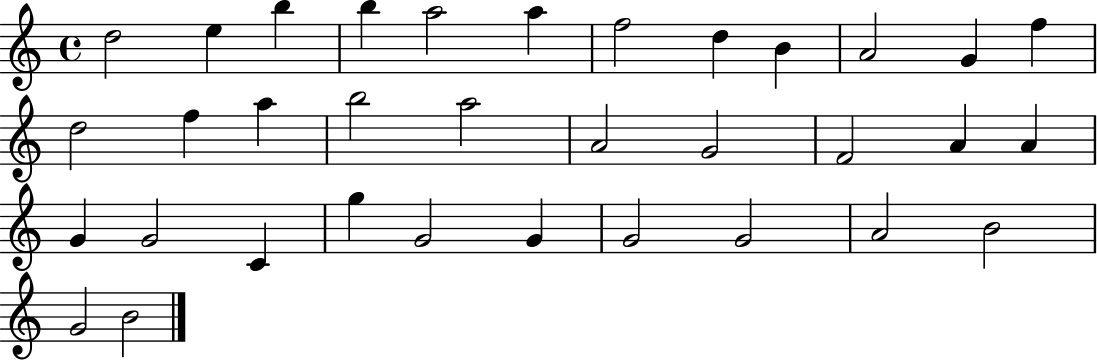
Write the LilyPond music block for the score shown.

{
  \clef treble
  \time 4/4
  \defaultTimeSignature
  \key c \major
  d''2 e''4 b''4 | b''4 a''2 a''4 | f''2 d''4 b'4 | a'2 g'4 f''4 | \break d''2 f''4 a''4 | b''2 a''2 | a'2 g'2 | f'2 a'4 a'4 | \break g'4 g'2 c'4 | g''4 g'2 g'4 | g'2 g'2 | a'2 b'2 | \break g'2 b'2 | \bar "|."
}